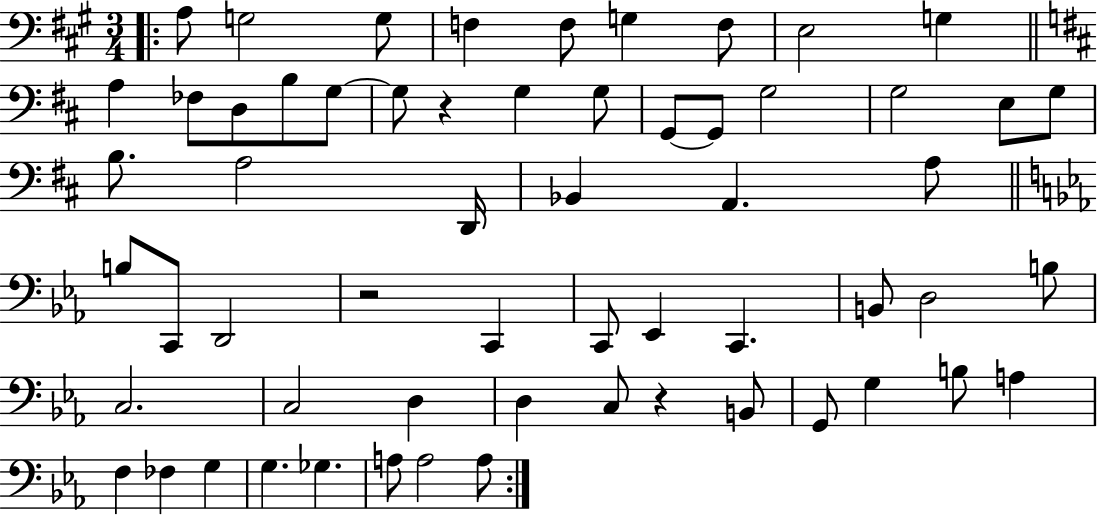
A3/e G3/h G3/e F3/q F3/e G3/q F3/e E3/h G3/q A3/q Fb3/e D3/e B3/e G3/e G3/e R/q G3/q G3/e G2/e G2/e G3/h G3/h E3/e G3/e B3/e. A3/h D2/s Bb2/q A2/q. A3/e B3/e C2/e D2/h R/h C2/q C2/e Eb2/q C2/q. B2/e D3/h B3/e C3/h. C3/h D3/q D3/q C3/e R/q B2/e G2/e G3/q B3/e A3/q F3/q Fb3/q G3/q G3/q. Gb3/q. A3/e A3/h A3/e